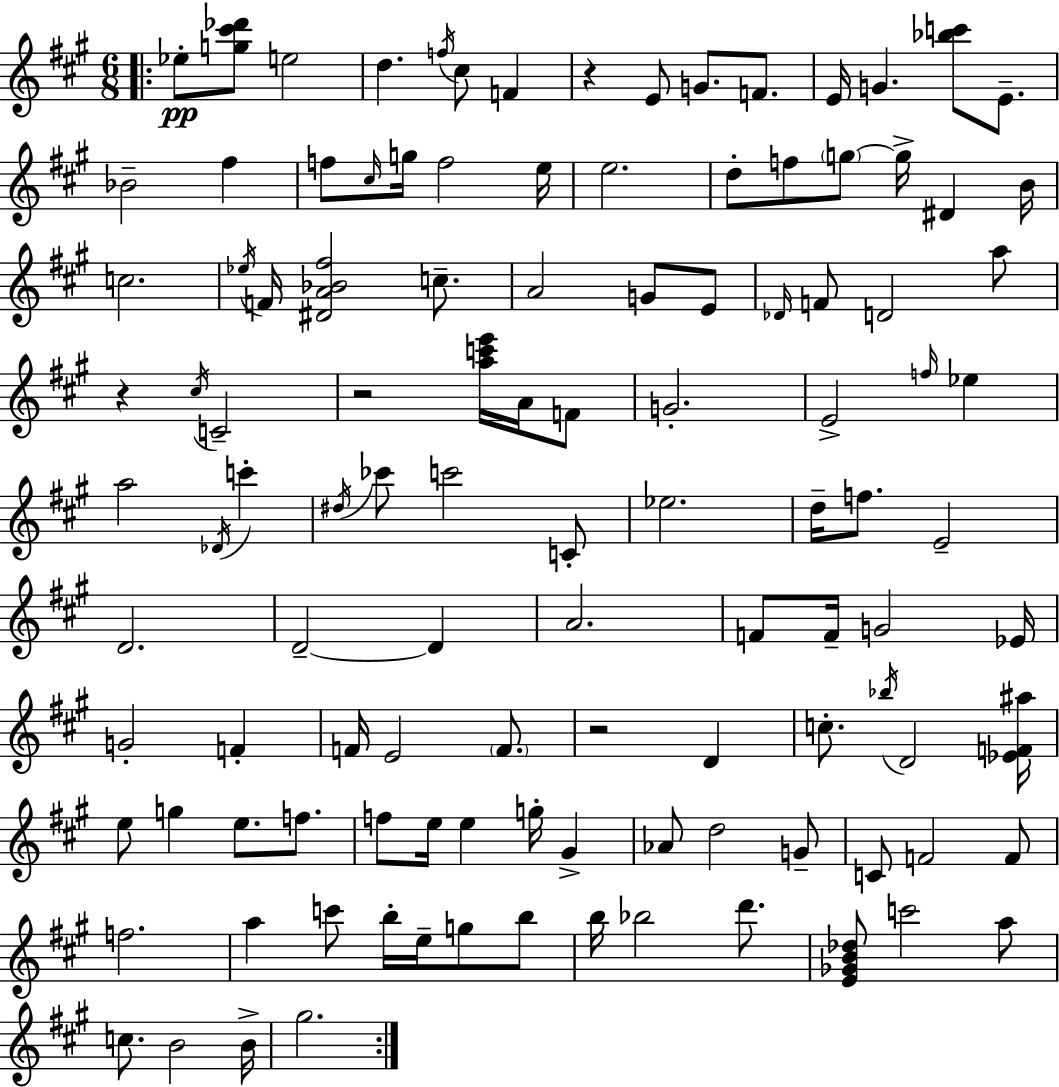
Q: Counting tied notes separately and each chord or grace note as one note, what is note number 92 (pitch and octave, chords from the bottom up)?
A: F4